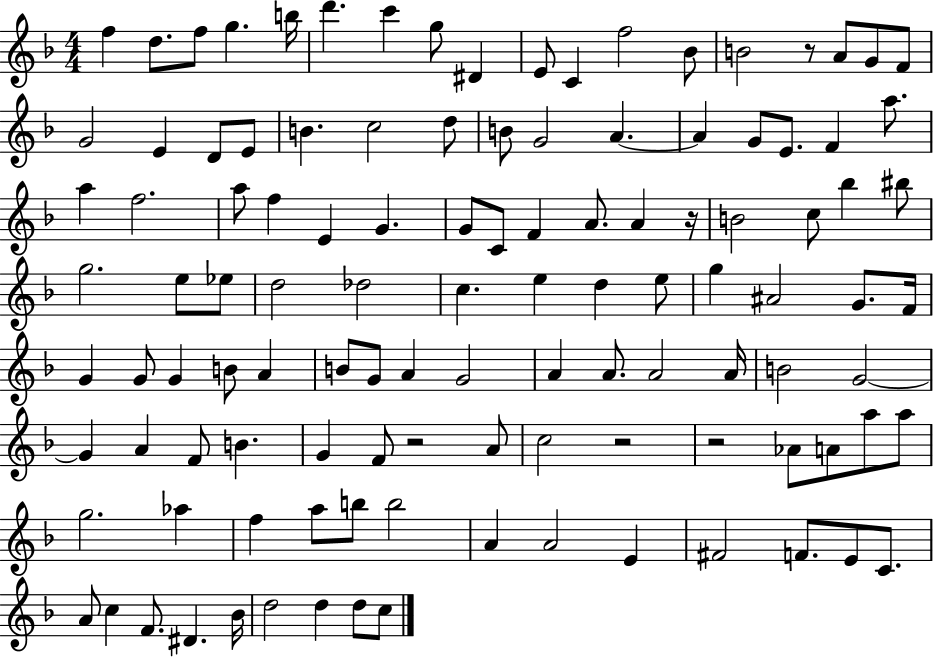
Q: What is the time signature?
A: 4/4